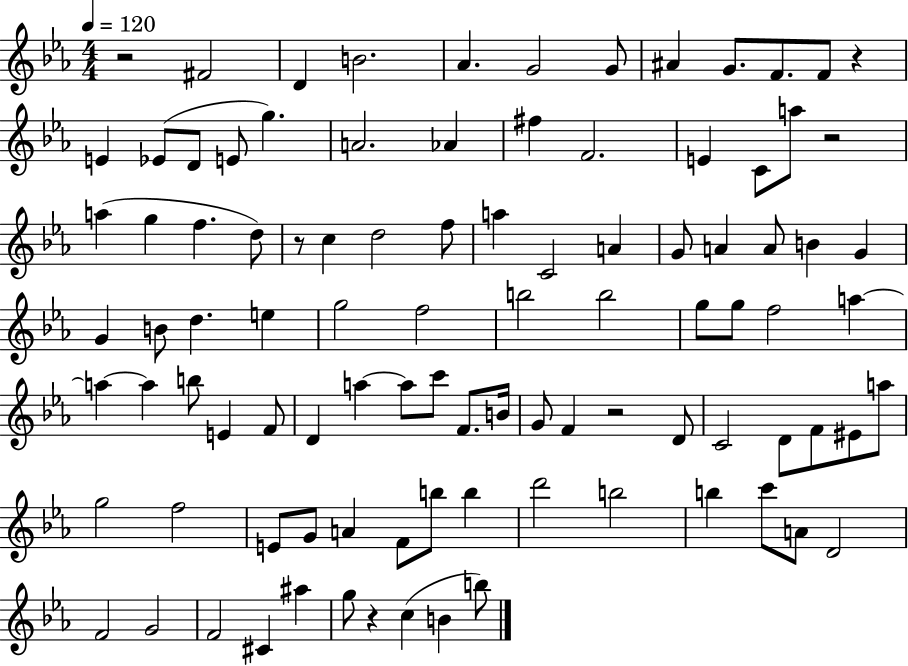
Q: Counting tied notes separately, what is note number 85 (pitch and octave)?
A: F4